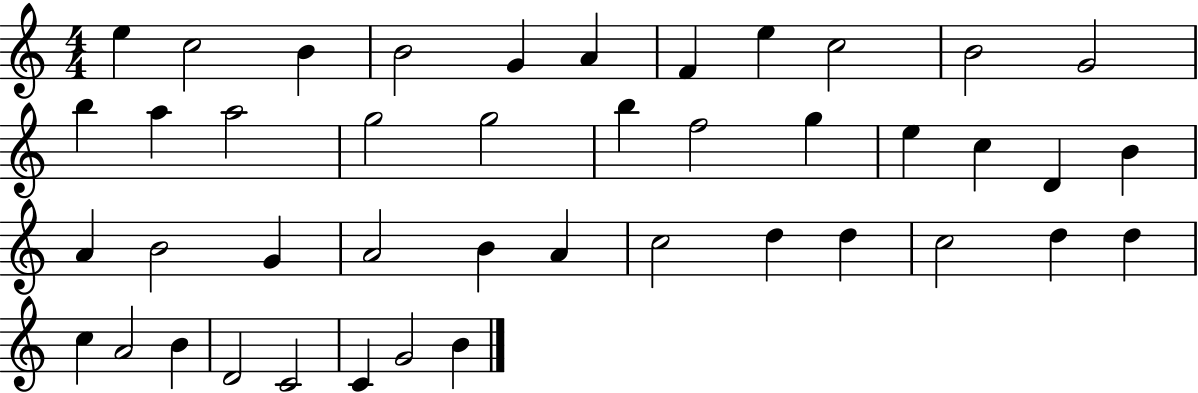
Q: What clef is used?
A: treble